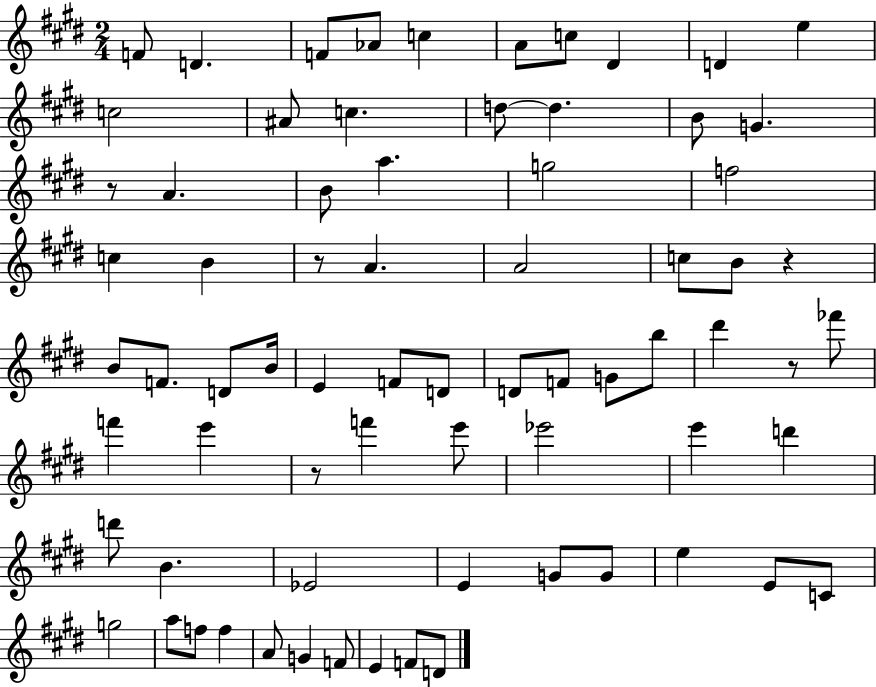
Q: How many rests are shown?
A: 5